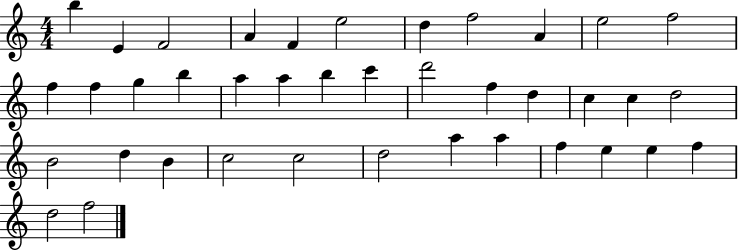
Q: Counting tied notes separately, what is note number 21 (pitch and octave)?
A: F5